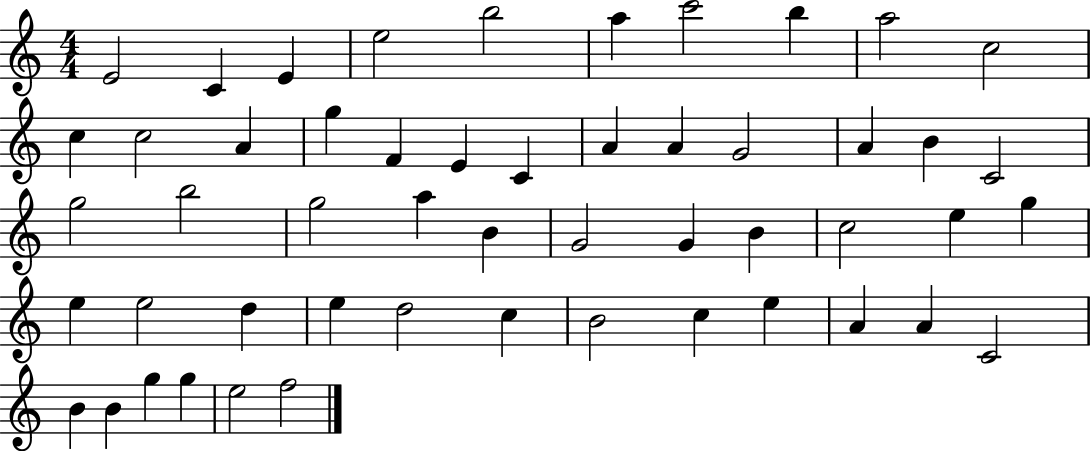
X:1
T:
M:4/4
L:1/8
K:C
E4 C2 E2 | e4 b4 | a2 c'4 b2 | a4 c4 |
c2 c4 A2 | g2 F2 E2 C2 | A2 A2 G4 | A2 B2 C4 |
g4 b4 | g4 a2 B2 | G4 G2 B2 | c4 e2 g2 |
e2 e4 d2 | e2 d4 c2 | B4 c2 e2 | A2 A2 C4 |
B2 B2 g2 g2 | e4 f4 |]